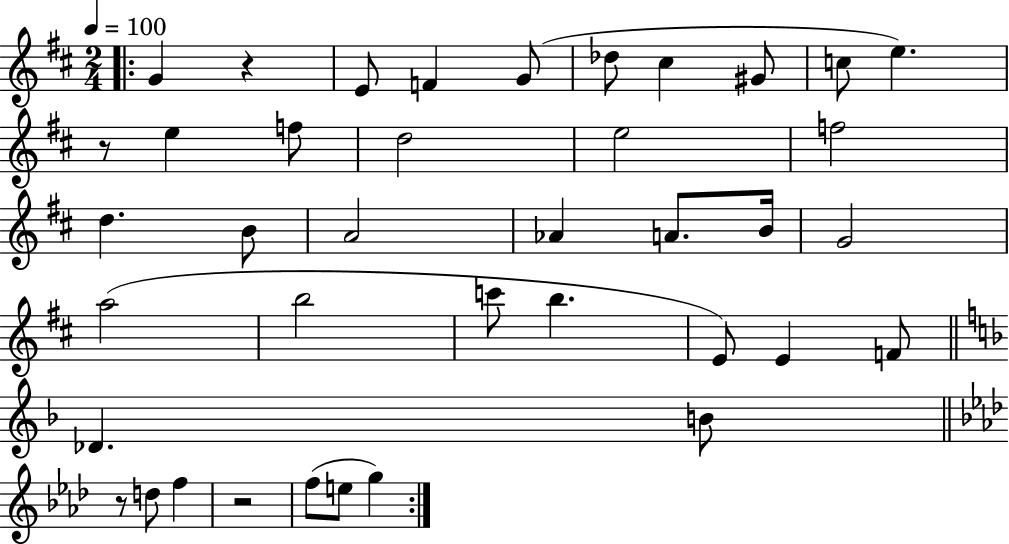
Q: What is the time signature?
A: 2/4